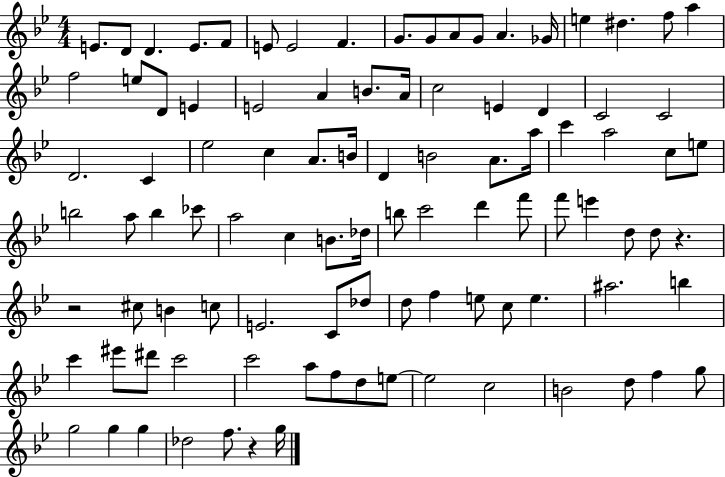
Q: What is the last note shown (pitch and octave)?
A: G5